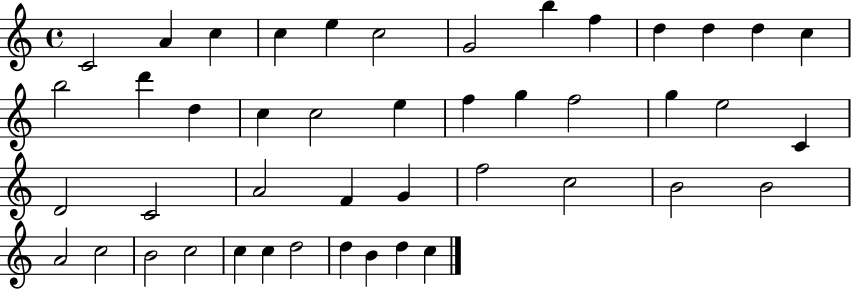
C4/h A4/q C5/q C5/q E5/q C5/h G4/h B5/q F5/q D5/q D5/q D5/q C5/q B5/h D6/q D5/q C5/q C5/h E5/q F5/q G5/q F5/h G5/q E5/h C4/q D4/h C4/h A4/h F4/q G4/q F5/h C5/h B4/h B4/h A4/h C5/h B4/h C5/h C5/q C5/q D5/h D5/q B4/q D5/q C5/q